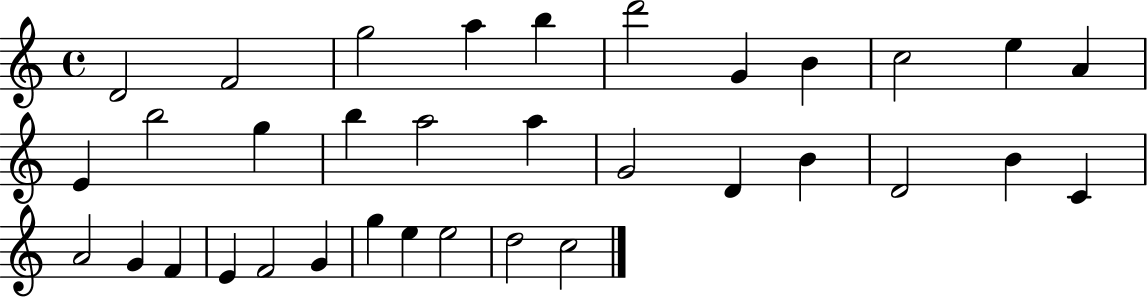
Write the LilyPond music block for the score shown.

{
  \clef treble
  \time 4/4
  \defaultTimeSignature
  \key c \major
  d'2 f'2 | g''2 a''4 b''4 | d'''2 g'4 b'4 | c''2 e''4 a'4 | \break e'4 b''2 g''4 | b''4 a''2 a''4 | g'2 d'4 b'4 | d'2 b'4 c'4 | \break a'2 g'4 f'4 | e'4 f'2 g'4 | g''4 e''4 e''2 | d''2 c''2 | \break \bar "|."
}